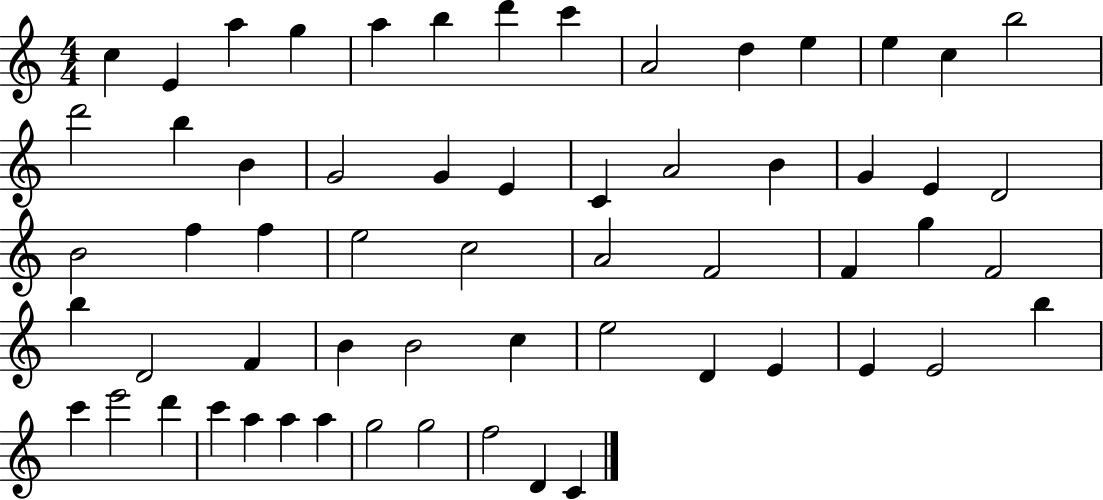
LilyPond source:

{
  \clef treble
  \numericTimeSignature
  \time 4/4
  \key c \major
  c''4 e'4 a''4 g''4 | a''4 b''4 d'''4 c'''4 | a'2 d''4 e''4 | e''4 c''4 b''2 | \break d'''2 b''4 b'4 | g'2 g'4 e'4 | c'4 a'2 b'4 | g'4 e'4 d'2 | \break b'2 f''4 f''4 | e''2 c''2 | a'2 f'2 | f'4 g''4 f'2 | \break b''4 d'2 f'4 | b'4 b'2 c''4 | e''2 d'4 e'4 | e'4 e'2 b''4 | \break c'''4 e'''2 d'''4 | c'''4 a''4 a''4 a''4 | g''2 g''2 | f''2 d'4 c'4 | \break \bar "|."
}